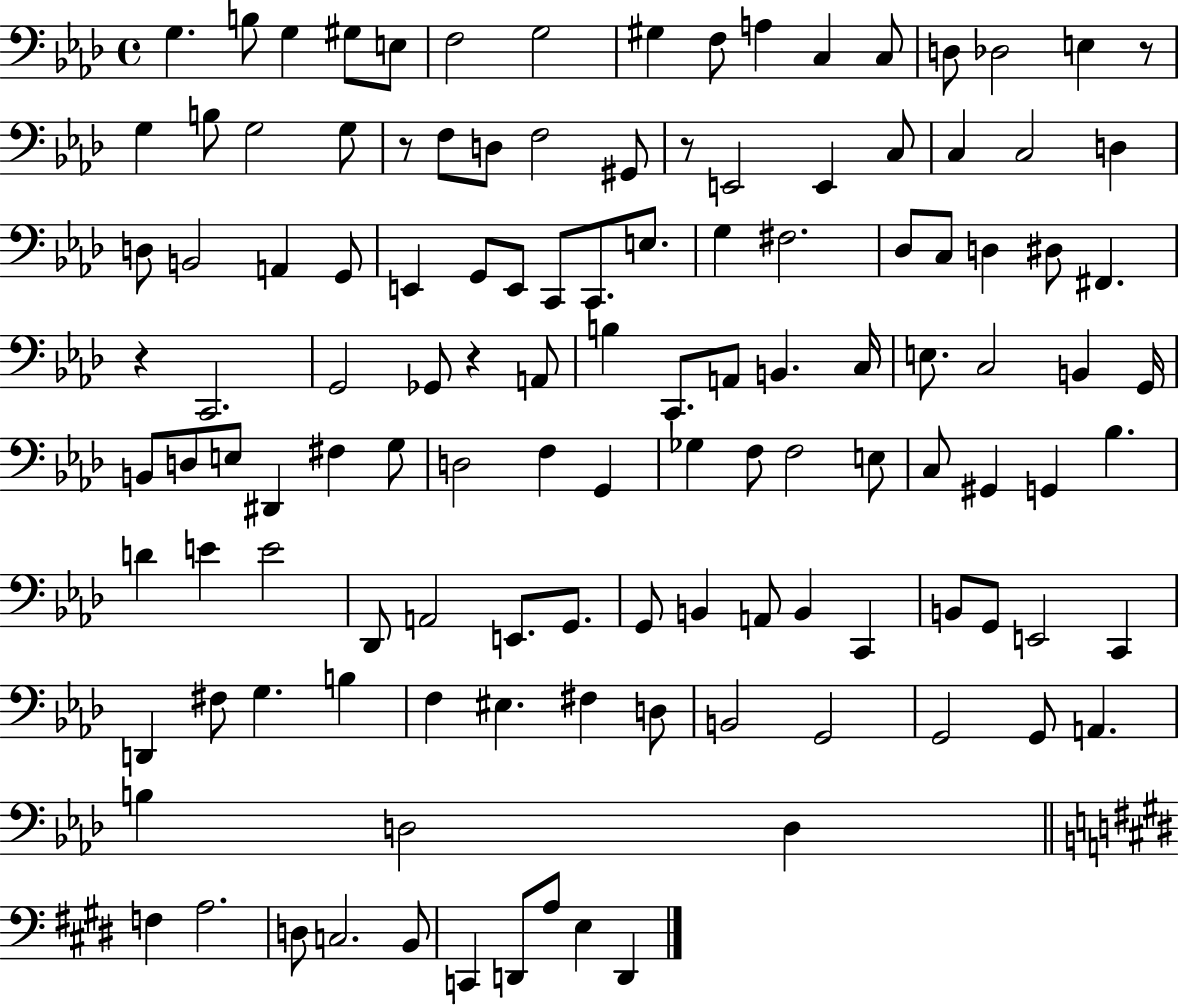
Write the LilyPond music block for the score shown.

{
  \clef bass
  \time 4/4
  \defaultTimeSignature
  \key aes \major
  g4. b8 g4 gis8 e8 | f2 g2 | gis4 f8 a4 c4 c8 | d8 des2 e4 r8 | \break g4 b8 g2 g8 | r8 f8 d8 f2 gis,8 | r8 e,2 e,4 c8 | c4 c2 d4 | \break d8 b,2 a,4 g,8 | e,4 g,8 e,8 c,8 c,8. e8. | g4 fis2. | des8 c8 d4 dis8 fis,4. | \break r4 c,2. | g,2 ges,8 r4 a,8 | b4 c,8. a,8 b,4. c16 | e8. c2 b,4 g,16 | \break b,8 d8 e8 dis,4 fis4 g8 | d2 f4 g,4 | ges4 f8 f2 e8 | c8 gis,4 g,4 bes4. | \break d'4 e'4 e'2 | des,8 a,2 e,8. g,8. | g,8 b,4 a,8 b,4 c,4 | b,8 g,8 e,2 c,4 | \break d,4 fis8 g4. b4 | f4 eis4. fis4 d8 | b,2 g,2 | g,2 g,8 a,4. | \break b4 d2 d4 | \bar "||" \break \key e \major f4 a2. | d8 c2. b,8 | c,4 d,8 a8 e4 d,4 | \bar "|."
}